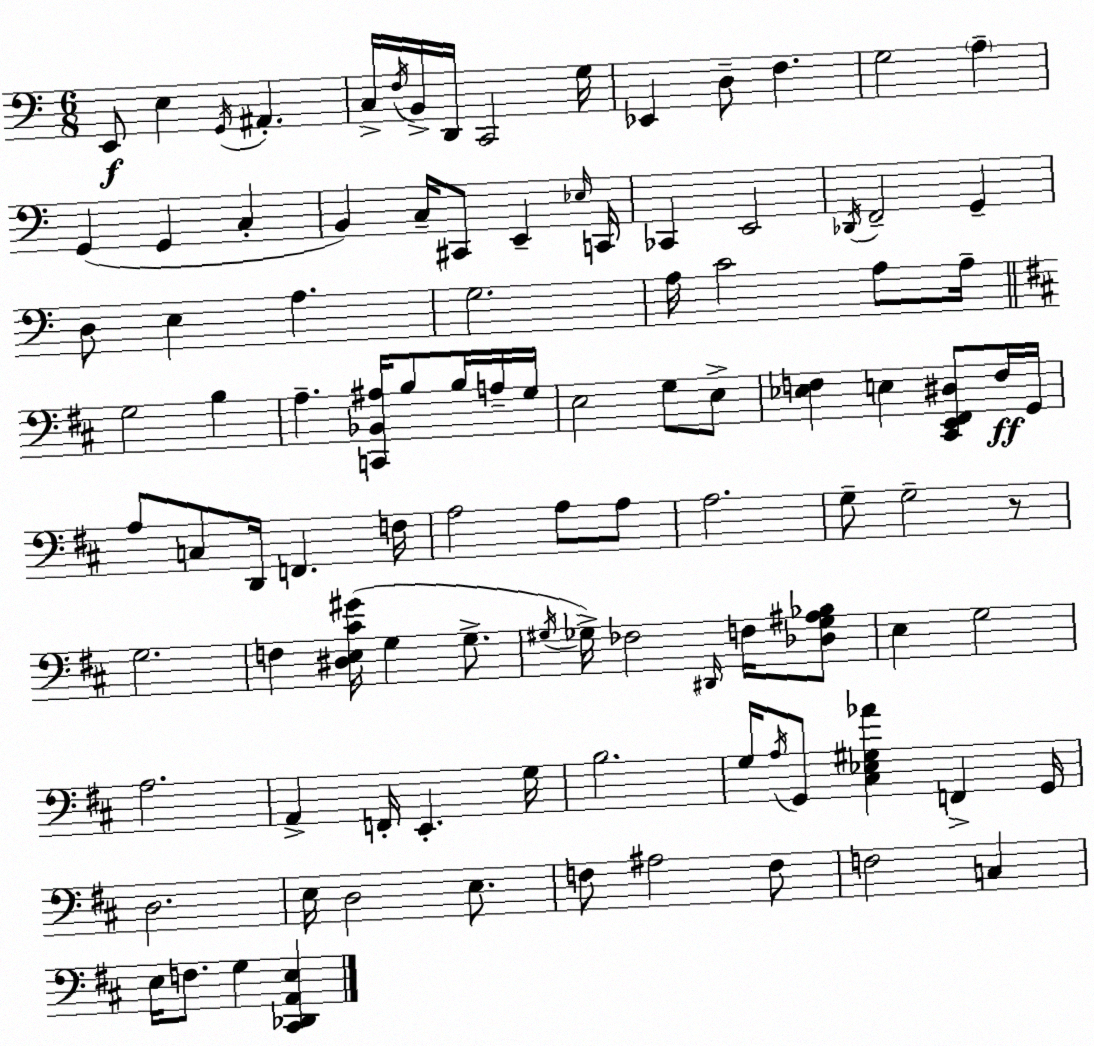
X:1
T:
M:6/8
L:1/8
K:Am clef=bass
!f!E,, E,2 {/G,,/2} .^A,,3 | !accent!C,/2 {/F,/2} !accent!B,,/2 D,,/2 C,,4 G,/2 | _E,,2 !tenuto!D, F,3 | G,4 !tenuto!A,2 |
(G,,2 G,,2 .C,2 | B,,2) !tenuto!C,/2 ^C,, !tenuto!E,,2 {_E,/2} =C,,/2 | _C,,2 E,,4 | {/_D,,/2} !tenuto!F,,4 !tenuto!G,,2 |
D, E,2 A,3 | G,6 | A,/2 C4 A, !tenuto!A,/2 ||
K:D clef=bass
G,4 B,2 | !tenuto!A,3 [=C,,_B,,^A,]/2 =B, =B,/2 !tenuto!=A,/2 G,/2 | E,4 G, !accent!E, | [_E,=F,]2 =E,2 [C,,=E,,^F,,^D,] !ff!=F,/2 G,,/2 |
A, =C, D,,/2 =F,,3 =F,/2 | A,4 A, A, | A,6 | !tenuto!G, !tenuto!G,4 z |
G,6 | =F,2 ([^D,E,C^G]/2 =G,2 !accent!=G,3/2 | {/^G,/2} !accent!_G,/2) _F,4 {^D,,/2} =F,/2 [_D,_G,^A,_B,] | E,2 G,4 |
A,6 | !accent!A,,2 .=F,,/2 .E,,3 G,/2 | B,6 | G,/2 {/A,/2} G,, [C,_E,^G,_A]2 !accent!=F,,2 =G,,/2 |
D,6 | E,/2 D,4 E,3/2 | =F, ^A,4 =F, | =F,4 =C,2 |
E,/2 =F,3/2 G,2 [C,,_D,,A,,E,]2 |]